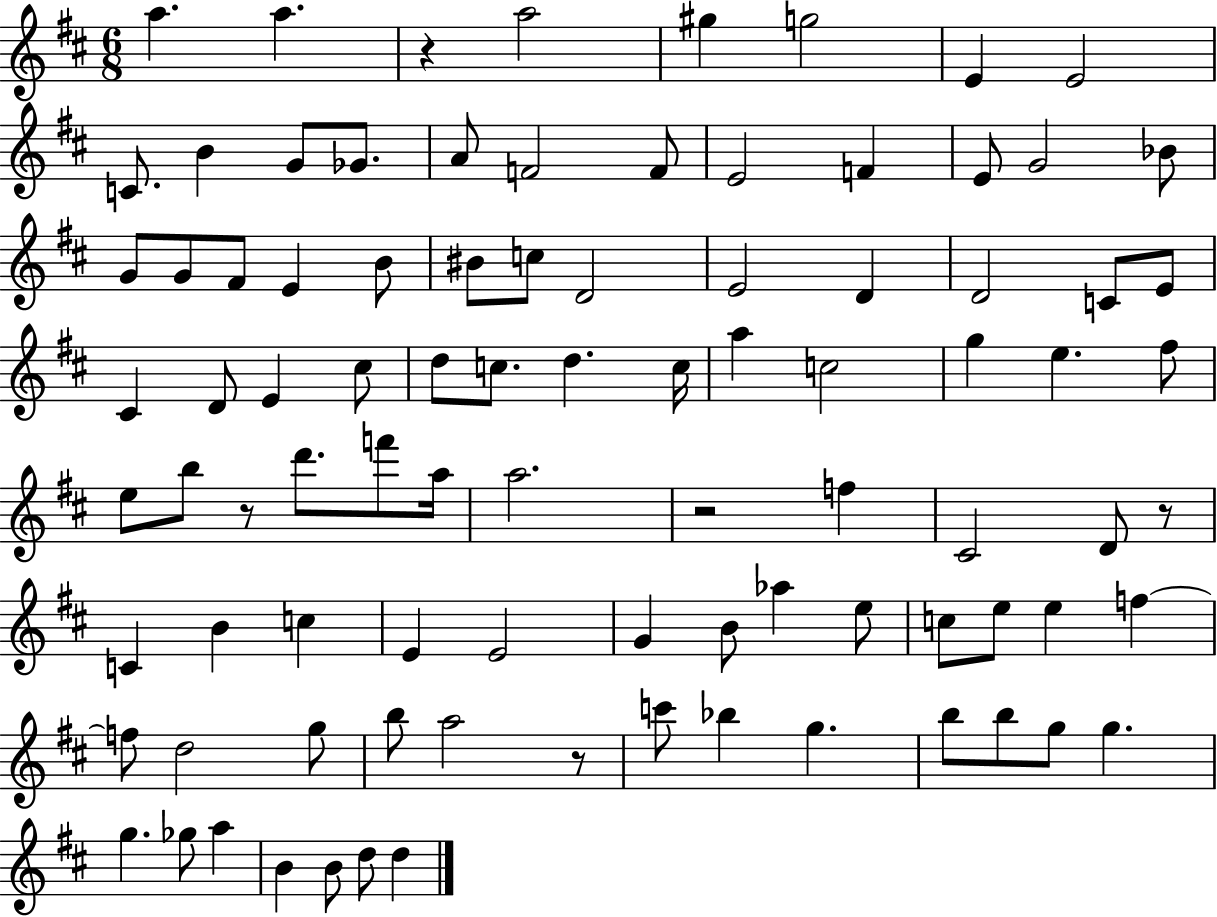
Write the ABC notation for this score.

X:1
T:
M:6/8
L:1/8
K:D
a3 a3 | z2 a4 | ^g2 =g4 | E2 E4 |
=C3/2 B2 G _G3/2 | A =F4 =F | E4 =F2 | E G4 _B |
G G F E2 B | ^B =c D4 | E4 D2 | D4 =C E |
C2 D E2 c | d =c3/2 d3 =c/2 | a2 =c4 | g2 e3 f |
e b z d'3/2 =f' a/2 | a6 | z4 =f2 | C4 D z |
=C2 B2 =c2 | E2 E4 | G2 B _a2 e | =c e e2 =f2- |
=f d4 g | b a4 z | =c' _b2 g3 | b b g g3 |
g3 _g a2 | B2 B d d2 |]